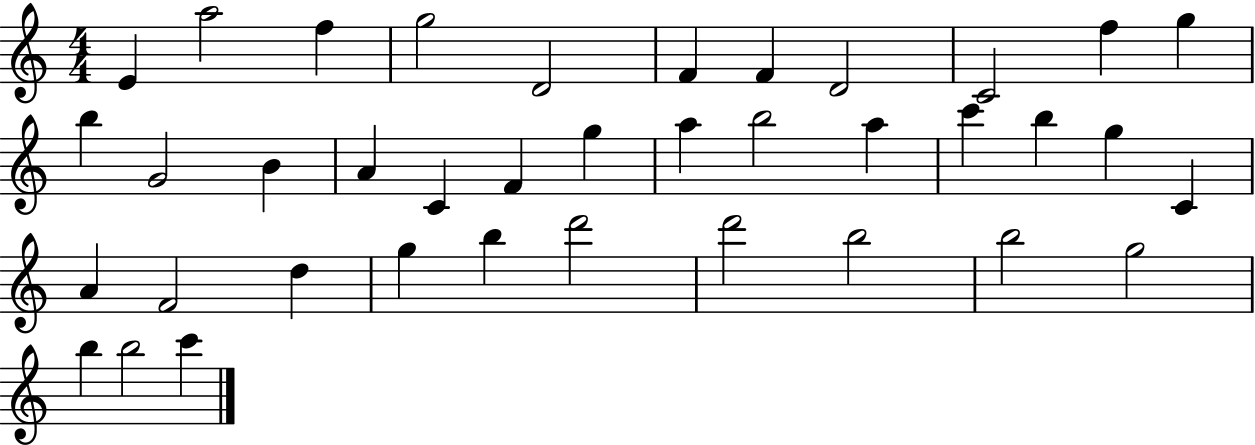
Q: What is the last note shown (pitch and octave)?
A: C6